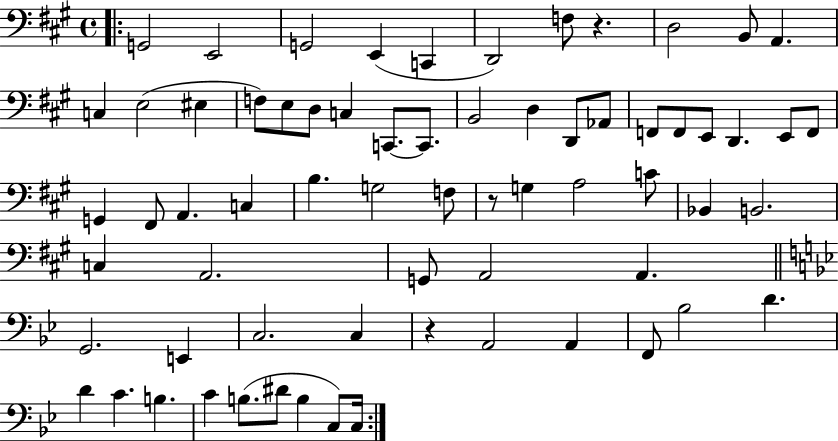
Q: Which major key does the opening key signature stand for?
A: A major